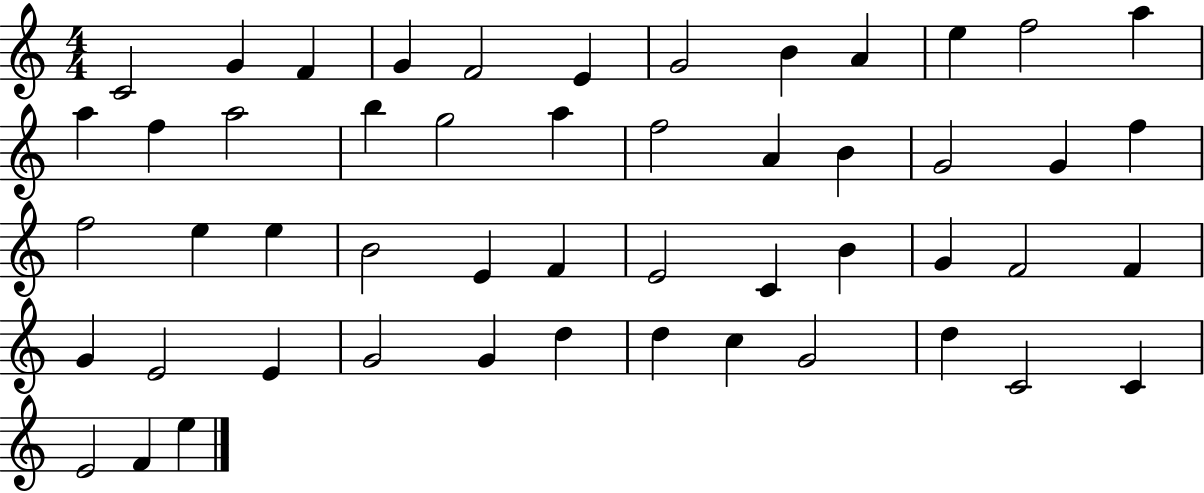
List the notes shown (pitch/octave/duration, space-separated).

C4/h G4/q F4/q G4/q F4/h E4/q G4/h B4/q A4/q E5/q F5/h A5/q A5/q F5/q A5/h B5/q G5/h A5/q F5/h A4/q B4/q G4/h G4/q F5/q F5/h E5/q E5/q B4/h E4/q F4/q E4/h C4/q B4/q G4/q F4/h F4/q G4/q E4/h E4/q G4/h G4/q D5/q D5/q C5/q G4/h D5/q C4/h C4/q E4/h F4/q E5/q